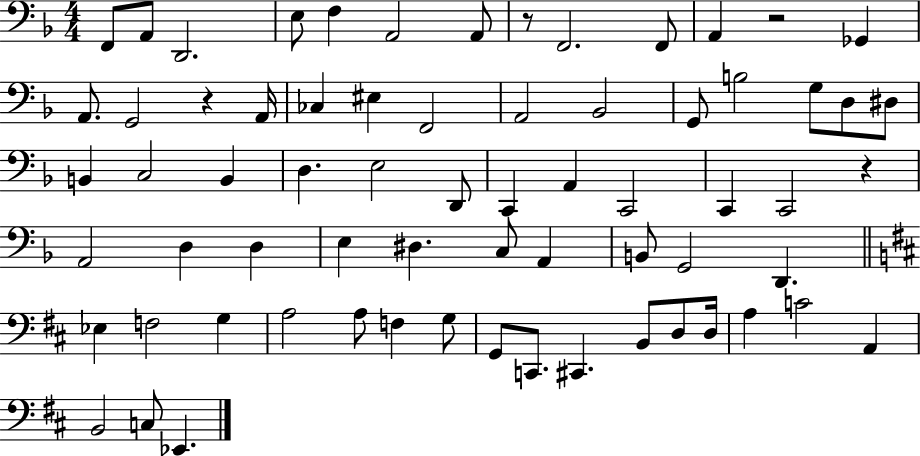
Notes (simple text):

F2/e A2/e D2/h. E3/e F3/q A2/h A2/e R/e F2/h. F2/e A2/q R/h Gb2/q A2/e. G2/h R/q A2/s Cb3/q E#3/q F2/h A2/h Bb2/h G2/e B3/h G3/e D3/e D#3/e B2/q C3/h B2/q D3/q. E3/h D2/e C2/q A2/q C2/h C2/q C2/h R/q A2/h D3/q D3/q E3/q D#3/q. C3/e A2/q B2/e G2/h D2/q. Eb3/q F3/h G3/q A3/h A3/e F3/q G3/e G2/e C2/e. C#2/q. B2/e D3/e D3/s A3/q C4/h A2/q B2/h C3/e Eb2/q.